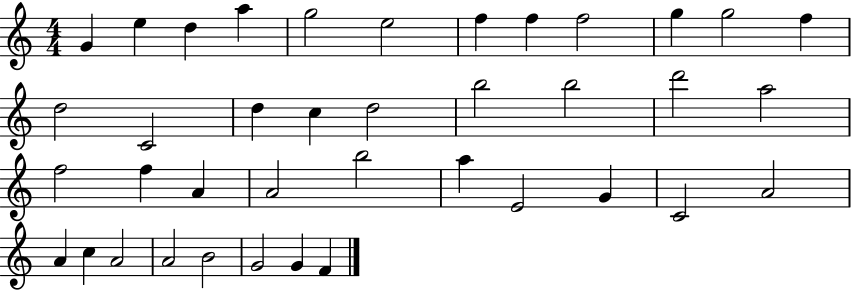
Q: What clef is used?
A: treble